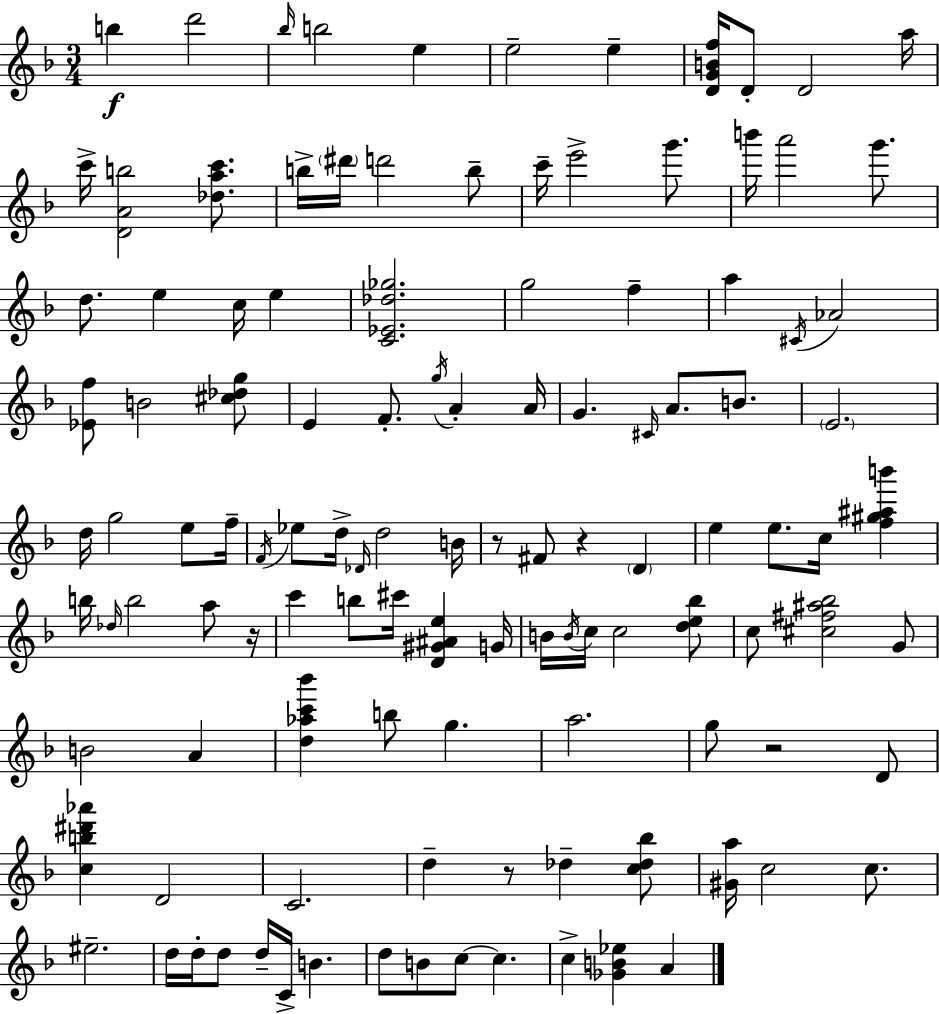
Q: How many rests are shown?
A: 5